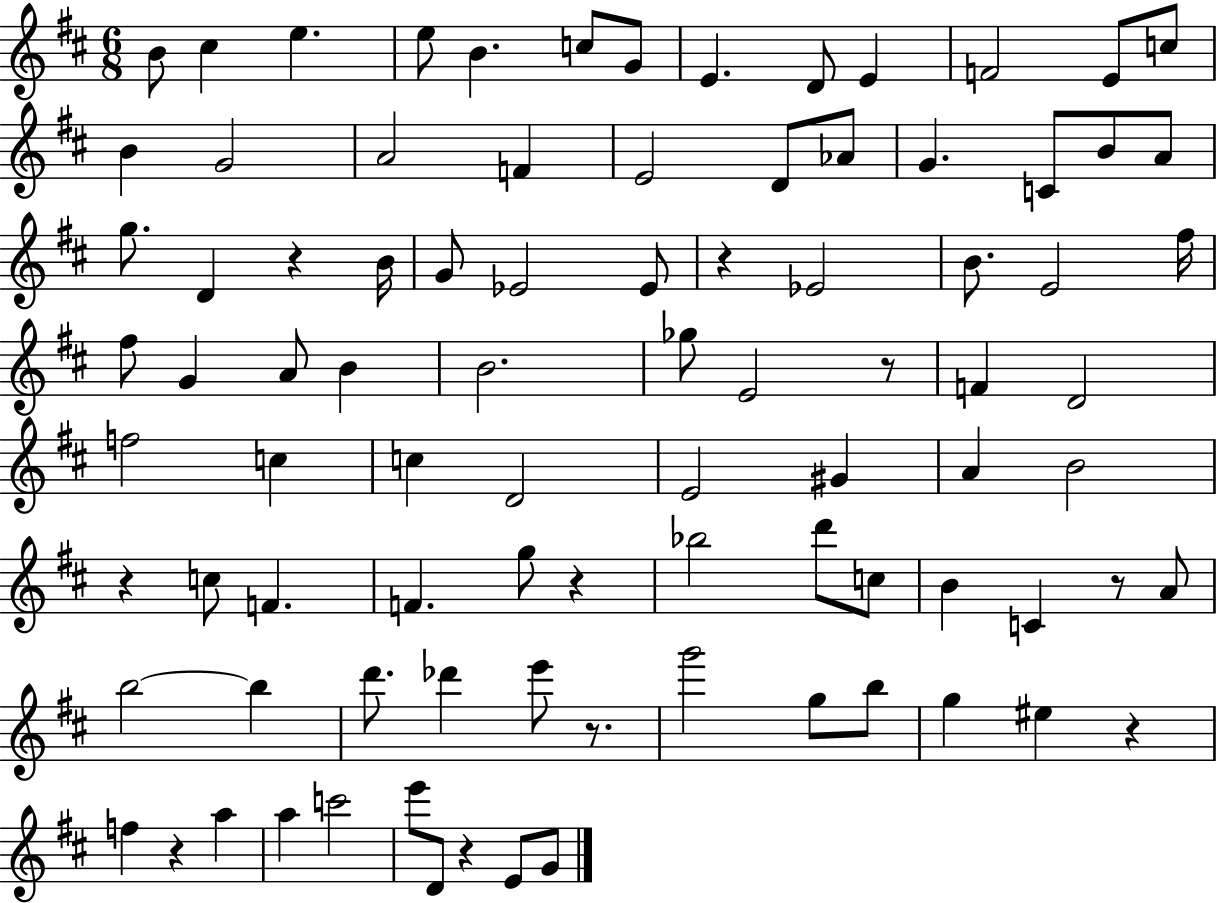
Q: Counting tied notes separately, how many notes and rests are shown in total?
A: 89